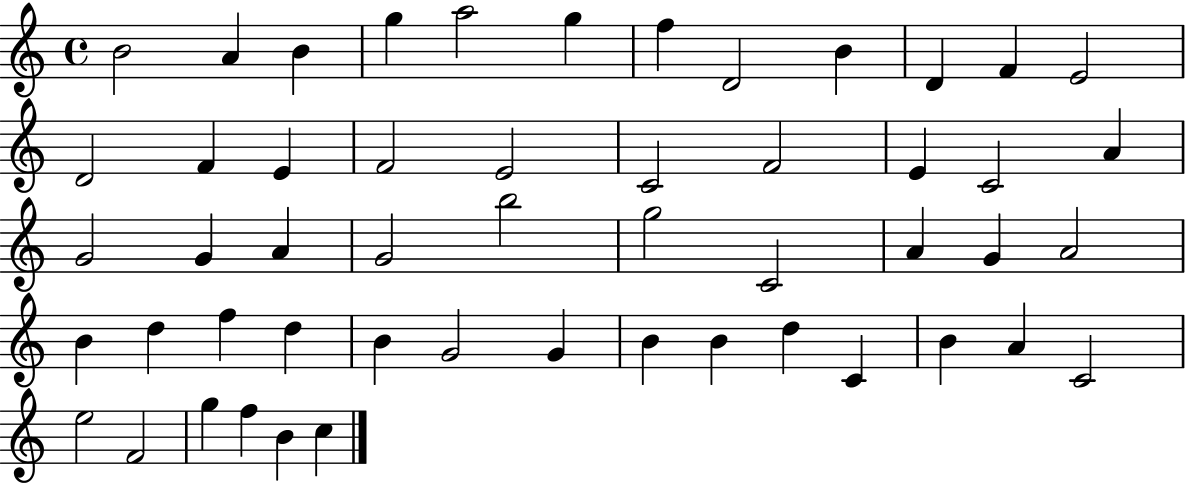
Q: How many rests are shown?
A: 0